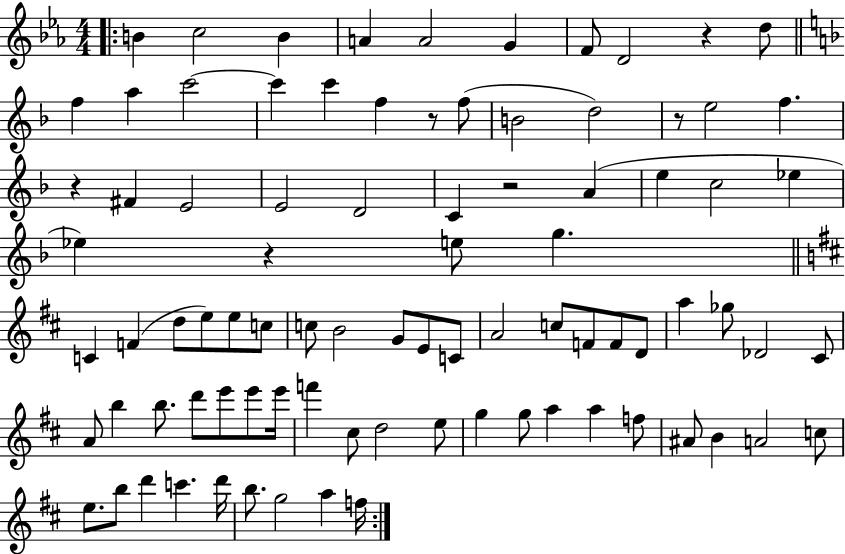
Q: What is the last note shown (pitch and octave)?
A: F5